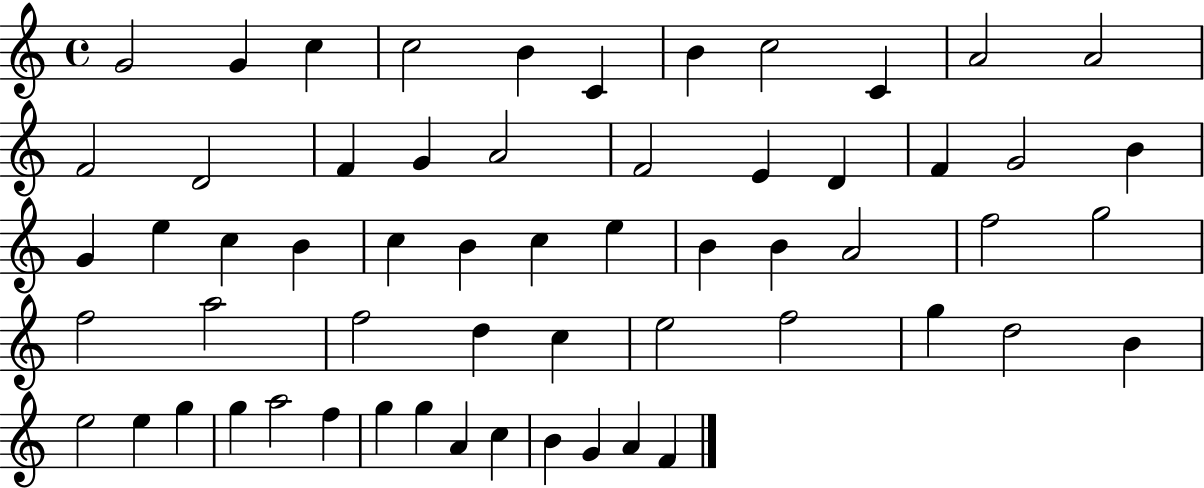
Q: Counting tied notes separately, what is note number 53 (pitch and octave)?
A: G5